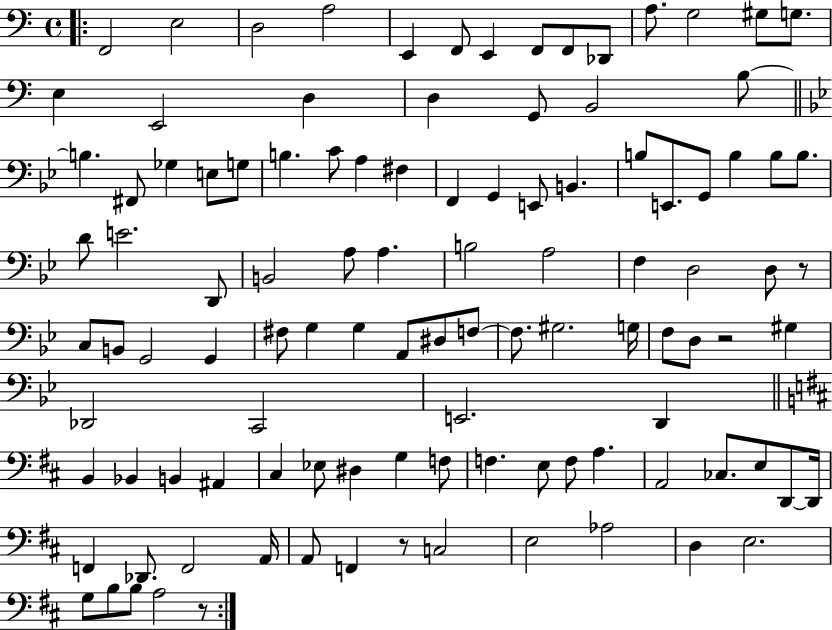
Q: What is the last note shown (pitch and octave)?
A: A3